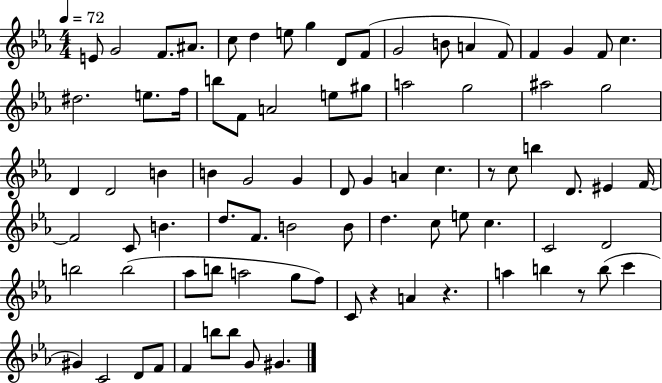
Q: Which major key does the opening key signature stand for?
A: Eb major